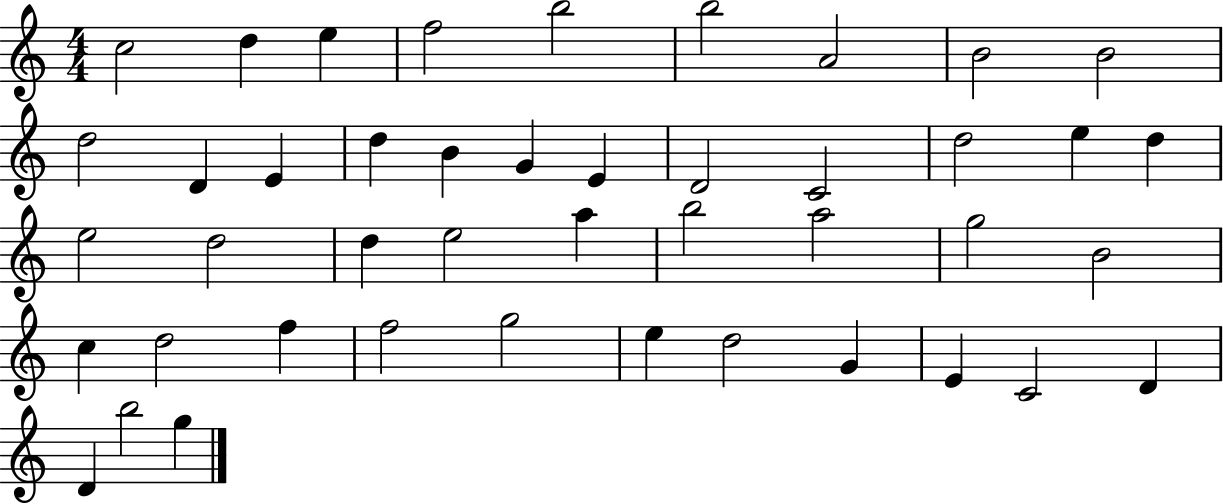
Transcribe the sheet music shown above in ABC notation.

X:1
T:
M:4/4
L:1/8
K:C
c4 d2 e2 | f4 b4 | b4 A4 | B4 B4 |
d4 D2 E2 | d2 B2 G2 E2 | D4 C4 | d4 e2 d2 |
e4 d4 | d2 e4 a2 | b4 a4 | g4 B4 |
c2 d4 f2 | f4 g4 | e2 d4 G2 | E2 C4 D2 |
D2 b4 g2 |]